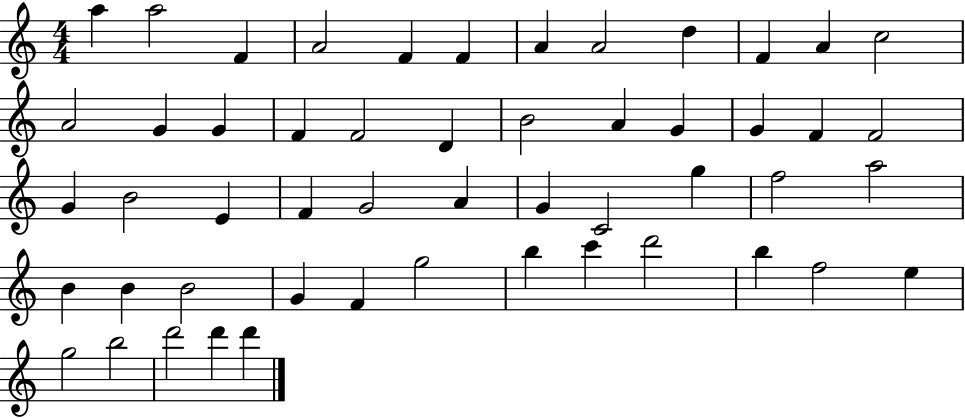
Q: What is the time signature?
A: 4/4